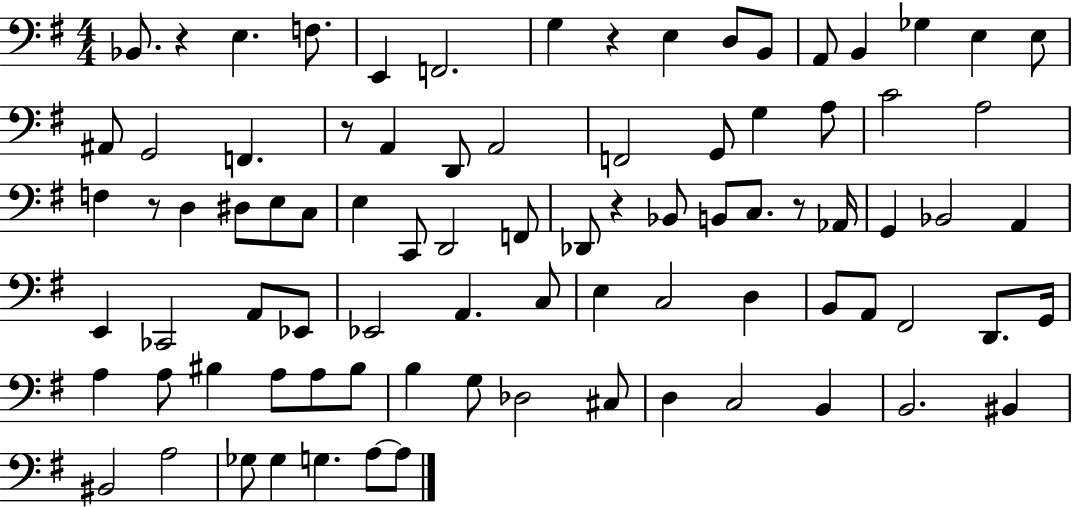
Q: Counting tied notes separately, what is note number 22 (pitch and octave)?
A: G2